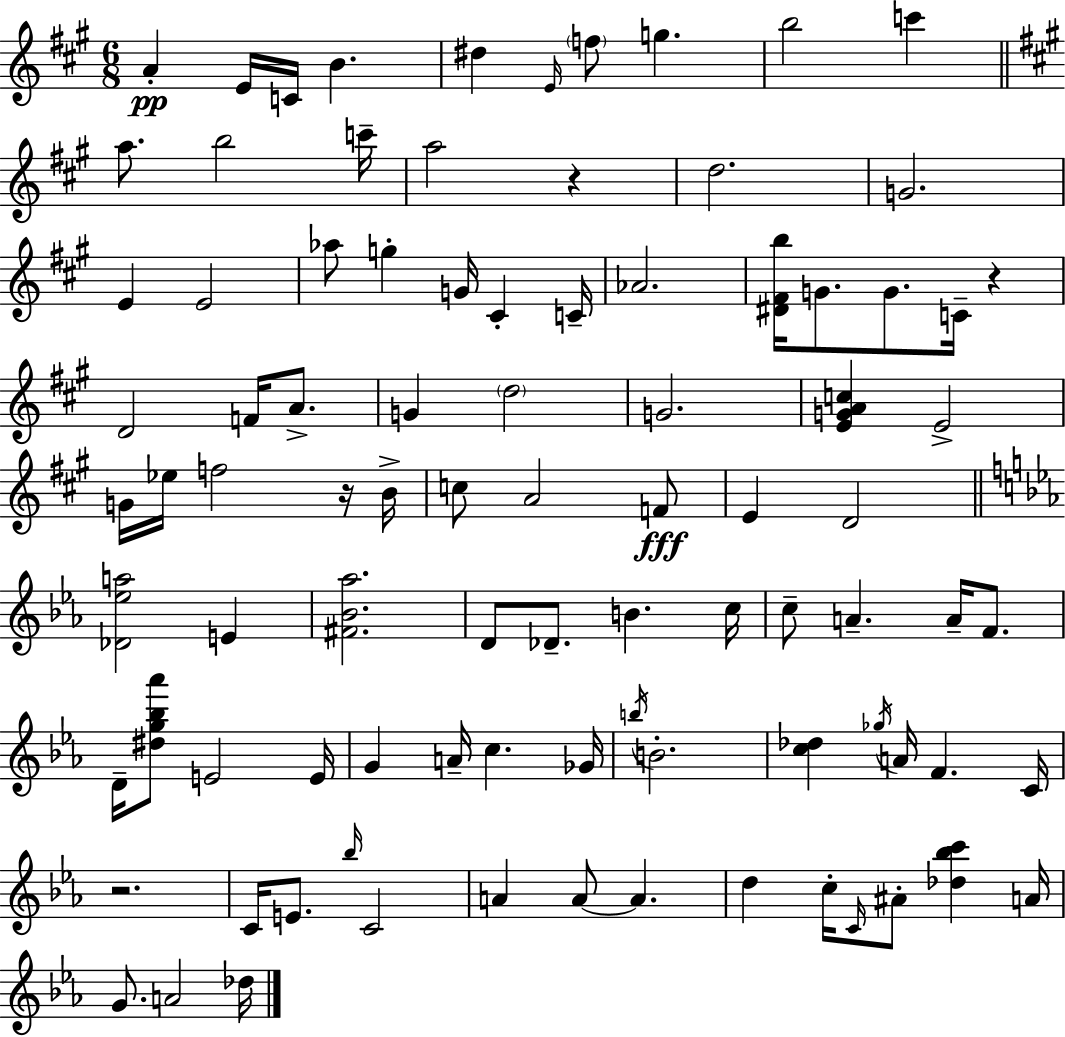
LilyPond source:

{
  \clef treble
  \numericTimeSignature
  \time 6/8
  \key a \major
  a'4-.\pp e'16 c'16 b'4. | dis''4 \grace { e'16 } \parenthesize f''8 g''4. | b''2 c'''4 | \bar "||" \break \key a \major a''8. b''2 c'''16-- | a''2 r4 | d''2. | g'2. | \break e'4 e'2 | aes''8 g''4-. g'16 cis'4-. c'16-- | aes'2. | <dis' fis' b''>16 g'8. g'8. c'16-- r4 | \break d'2 f'16 a'8.-> | g'4 \parenthesize d''2 | g'2. | <e' g' a' c''>4 e'2-> | \break g'16 ees''16 f''2 r16 b'16-> | c''8 a'2 f'8\fff | e'4 d'2 | \bar "||" \break \key c \minor <des' ees'' a''>2 e'4 | <fis' bes' aes''>2. | d'8 des'8.-- b'4. c''16 | c''8-- a'4.-- a'16-- f'8. | \break d'16-- <dis'' g'' bes'' aes'''>8 e'2 e'16 | g'4 a'16-- c''4. ges'16 | \acciaccatura { b''16 } b'2.-. | <c'' des''>4 \acciaccatura { ges''16 } a'16 f'4. c'16 | \break r2. | c'16 e'8. \grace { bes''16 } c'2 | a'4 a'8~ a'4. | d''4 c''16-. \grace { c'16 } ais'8-. <des'' bes'' c'''>4 a'16 | \break g'8. a'2 des''16 | \bar "|."
}